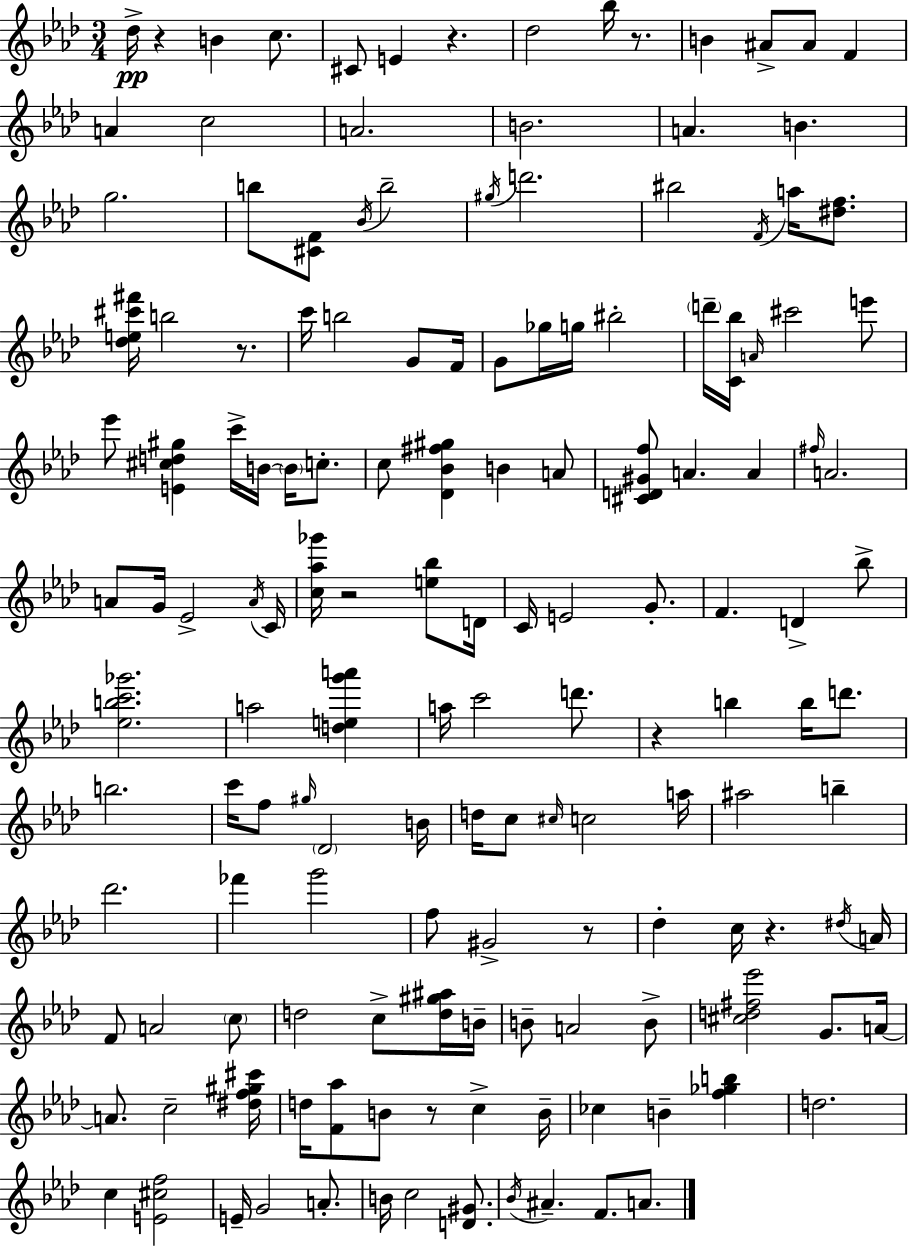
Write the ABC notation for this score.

X:1
T:
M:3/4
L:1/8
K:Fm
!pp!!accent!d/2 z2 =B2 c3/2 | ^C =E2 z3 | d4 b/2 z3/2 | =B2 !accent!^A ^A F2 |
=A2 c4 | =A6 | =B6 | =A3 =B3 |
g6 | =b [^CF] {/_B/2} !tenuto!=b4 | {/^g/2} =d'6 | ^b4 {/F/2} =a/2 [^df]3/2 |
[d=e^c'^f']/2 =b4 z3/2 | c'/2 =b4 G F/2 | G _g/2 =g/2 .^b4 | !tenuto!=d'/2 [Cb]/2 {=A/2} ^c'4 =e' |
e' [=E^c=d^g]2 !accent!=c'/2 =B/2- =B/2 .=c3/2 | c [DB^f^g]2 =B2 =A | [^C=D^Gf] =A3 =A2 | {^f/2} =A6 |
=A G/2 !accent!E4 {/=A/2} C/2 | [ca_g']/2 z4 [=eb] =D/2 | C/2 =E4 .G3/2 | F3 !accent!=D2 !accent!b |
[e=bc'_g']6 | =a4 [=d=eg'=a']2 | =a/2 c'4 =d'3/2 | z2 =b2 =b/2 =d'3/2 |
=b6 | c'/2 f {^g/2} D4 =B/2 | =d/2 c {^c/2} =c4 =a/2 | ^a4 !tenuto!=b2 |
d'6 | _f'2 g'4 | f !accent!^G4 z | .d2 c/2 z3 {/^d/2} =A/2 |
F =A4 c | =d4 !accent!c [=d^g^a]/2 !tenuto!=B/2 | !tenuto!=B =A4 !accent!=B | [^c=d^fe']4 G3/2 =A/2- |
=A3/2 !tenuto!c4 [^df^g^c']/2 | =d/2 [Fa] =B z !accent!c2 !tenuto!=B/2 | _c2 !tenuto!=B2 [f_g=b]2 | =d6 |
c2 [=E^cf]4 | !tenuto!=E/2 G4 .=A3/2 | =B/2 c4 [=D^G]3/2 | {/B/2} !tenuto!^A3 F3/2 =A3/2 |]